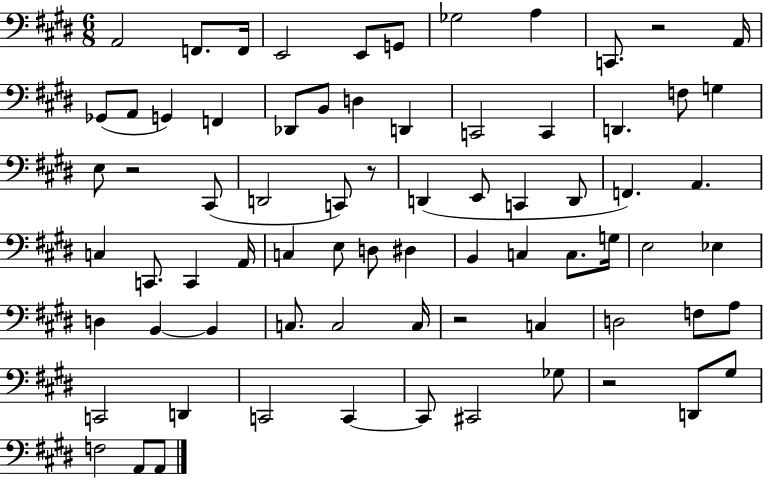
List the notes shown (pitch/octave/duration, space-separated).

A2/h F2/e. F2/s E2/h E2/e G2/e Gb3/h A3/q C2/e. R/h A2/s Gb2/e A2/e G2/q F2/q Db2/e B2/e D3/q D2/q C2/h C2/q D2/q. F3/e G3/q E3/e R/h C#2/e D2/h C2/e R/e D2/q E2/e C2/q D2/e F2/q. A2/q. C3/q C2/e. C2/q A2/s C3/q E3/e D3/e D#3/q B2/q C3/q C3/e. G3/s E3/h Eb3/q D3/q B2/q B2/q C3/e. C3/h C3/s R/h C3/q D3/h F3/e A3/e C2/h D2/q C2/h C2/q C2/e C#2/h Gb3/e R/h D2/e G#3/e F3/h A2/e A2/e